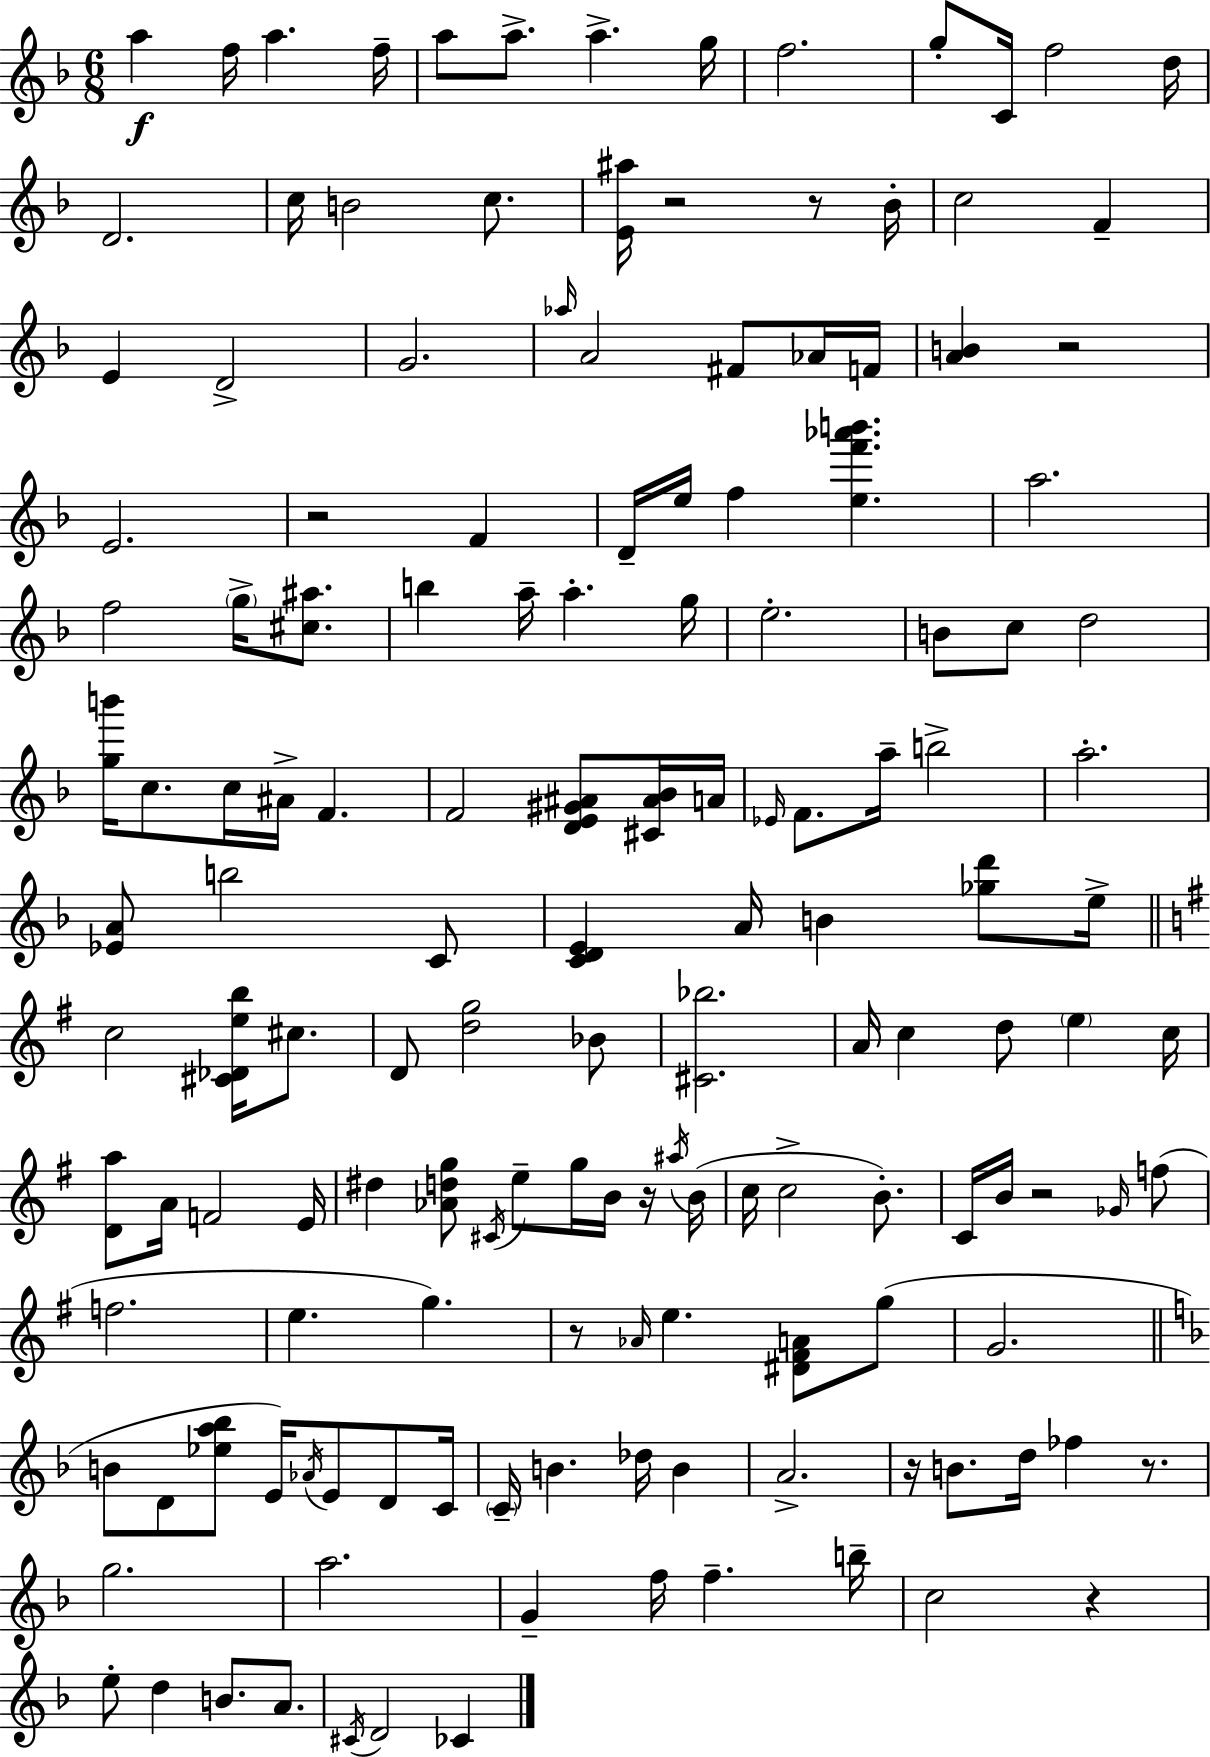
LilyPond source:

{
  \clef treble
  \numericTimeSignature
  \time 6/8
  \key d \minor
  a''4\f f''16 a''4. f''16-- | a''8 a''8.-> a''4.-> g''16 | f''2. | g''8-. c'16 f''2 d''16 | \break d'2. | c''16 b'2 c''8. | <e' ais''>16 r2 r8 bes'16-. | c''2 f'4-- | \break e'4 d'2-> | g'2. | \grace { aes''16 } a'2 fis'8 aes'16 f'16 | <a' b'>4 r2 | \break e'2. | r2 f'4 | d'16-- e''16 f''4 <e'' f''' aes''' b'''>4. | a''2. | \break f''2 \parenthesize g''16-> <cis'' ais''>8. | b''4 a''16-- a''4.-. g''16 | e''2.-. | b'8 c''8 d''2 | \break <g'' b'''>16 c''8. c''16 ais'16-> f'4. | f'2 <d' e' gis' ais'>8 <cis' ais' bes'>16 a'16 | \grace { ees'16 } f'8. a''16-- b''2-> | a''2.-. | \break <ees' a'>8 b''2 c'8 | <c' d' e'>4 a'16 b'4 <ges'' d'''>8 e''16-> | \bar "||" \break \key g \major c''2 <cis' des' e'' b''>16 cis''8. | d'8 <d'' g''>2 bes'8 | <cis' bes''>2. | a'16 c''4 d''8 \parenthesize e''4 c''16 | \break <d' a''>8 a'16 f'2 e'16 | dis''4 <aes' d'' g''>8 \acciaccatura { cis'16 } e''8-- g''16 b'16 r16 \acciaccatura { ais''16 }( b'16 | c''16 c''2-> b'8.-.) | c'16 b'16 r2 \grace { ges'16 } f''8( | \break f''2. | e''4. g''4.) | r8 \grace { aes'16 } e''4. <dis' fis' a'>8 g''8( | g'2. | \break \bar "||" \break \key f \major b'8 d'8 <ees'' a'' bes''>8 e'16) \acciaccatura { aes'16 } e'8 d'8 c'16 | \parenthesize c'16-- b'4. des''16 b'4 | a'2.-> | r16 b'8. d''16 fes''4 r8. | \break g''2. | a''2. | g'4-- f''16 f''4.-- b''16-- | c''2 r4 | \break e''8-. d''4 b'8. a'8. | \acciaccatura { cis'16 } d'2 ces'4 | \bar "|."
}